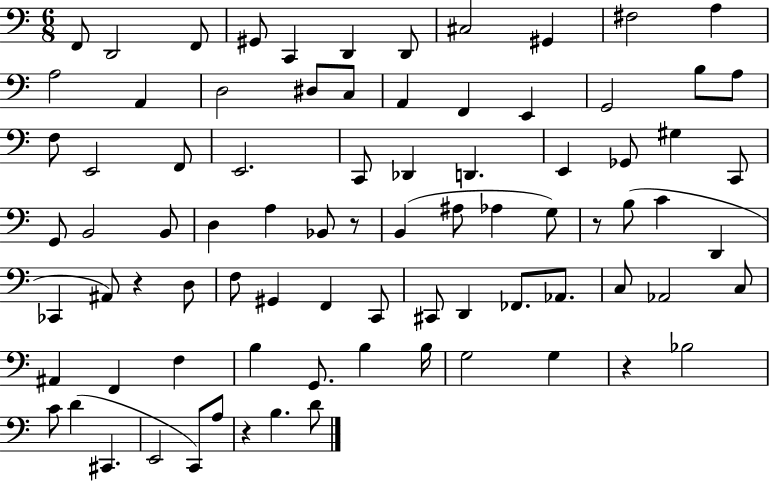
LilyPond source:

{
  \clef bass
  \numericTimeSignature
  \time 6/8
  \key c \major
  f,8 d,2 f,8 | gis,8 c,4 d,4 d,8 | cis2 gis,4 | fis2 a4 | \break a2 a,4 | d2 dis8 c8 | a,4 f,4 e,4 | g,2 b8 a8 | \break f8 e,2 f,8 | e,2. | c,8 des,4 d,4. | e,4 ges,8 gis4 c,8 | \break g,8 b,2 b,8 | d4 a4 bes,8 r8 | b,4( ais8 aes4 g8) | r8 b8( c'4 d,4 | \break ces,4 ais,8) r4 d8 | f8 gis,4 f,4 c,8 | cis,8 d,4 fes,8. aes,8. | c8 aes,2 c8 | \break ais,4 f,4 f4 | b4 g,8. b4 b16 | g2 g4 | r4 bes2 | \break c'8 d'4( cis,4. | e,2 c,8) a8 | r4 b4. d'8 | \bar "|."
}